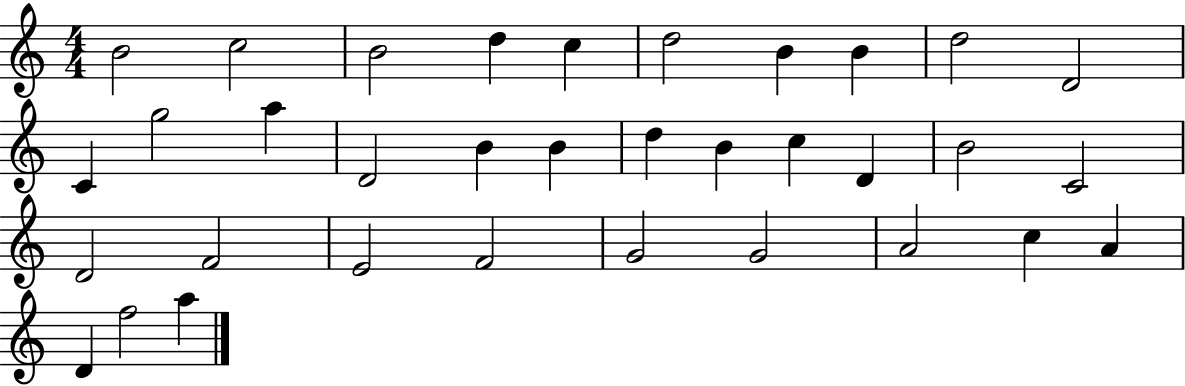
{
  \clef treble
  \numericTimeSignature
  \time 4/4
  \key c \major
  b'2 c''2 | b'2 d''4 c''4 | d''2 b'4 b'4 | d''2 d'2 | \break c'4 g''2 a''4 | d'2 b'4 b'4 | d''4 b'4 c''4 d'4 | b'2 c'2 | \break d'2 f'2 | e'2 f'2 | g'2 g'2 | a'2 c''4 a'4 | \break d'4 f''2 a''4 | \bar "|."
}